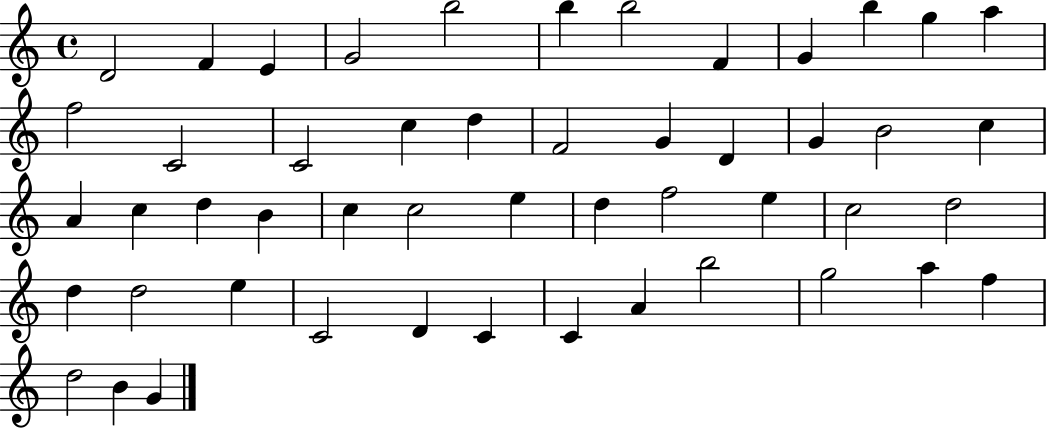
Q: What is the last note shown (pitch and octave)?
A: G4